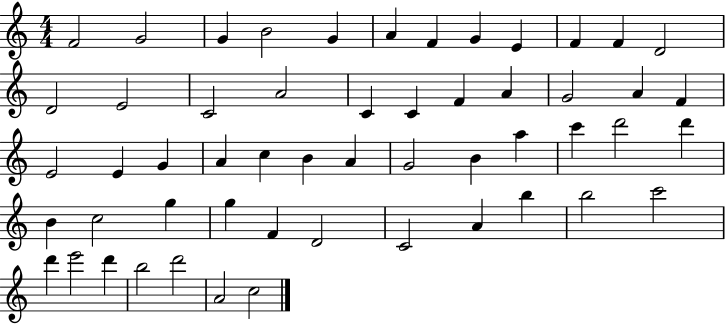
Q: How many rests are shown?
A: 0